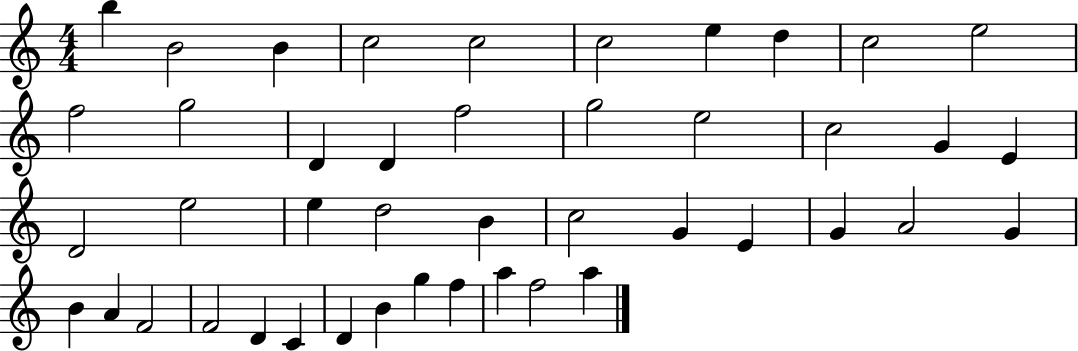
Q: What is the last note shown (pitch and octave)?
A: A5